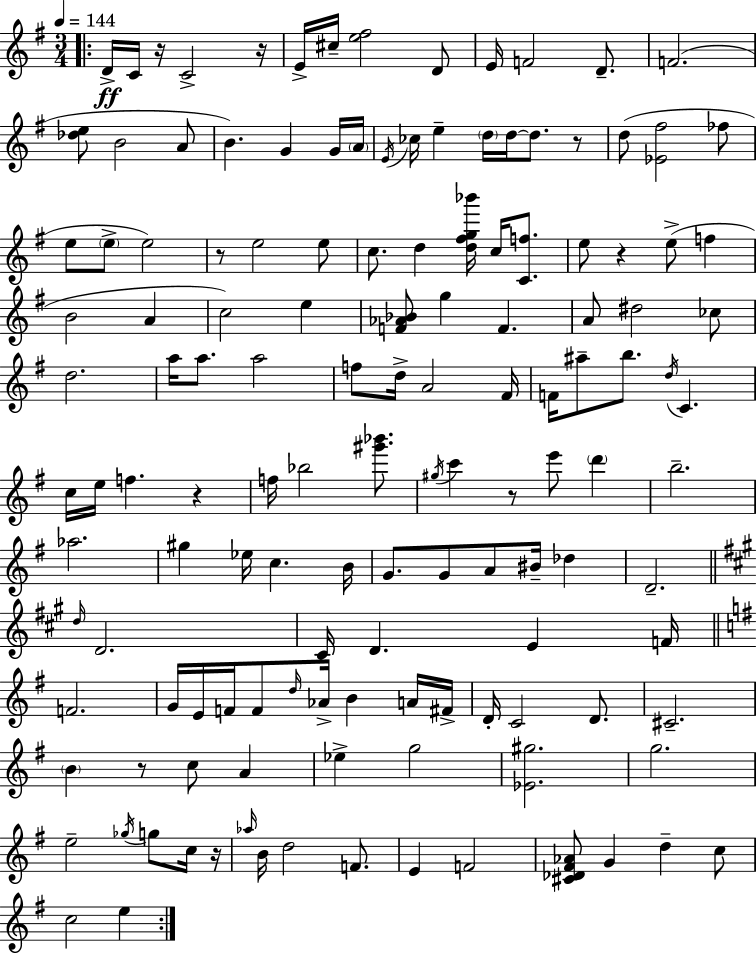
{
  \clef treble
  \numericTimeSignature
  \time 3/4
  \key g \major
  \tempo 4 = 144
  \repeat volta 2 { \bar ".|:" d'16->\ff c'16 r16 c'2-> r16 | e'16-> cis''16-- <e'' fis''>2 d'8 | e'16 f'2 d'8.-- | f'2.( | \break <des'' e''>8 b'2 a'8 | b'4.) g'4 g'16 \parenthesize a'16 | \acciaccatura { e'16 } ces''16 e''4-- \parenthesize d''16 d''16~ d''8. r8 | d''8( <ees' fis''>2 fes''8 | \break e''8 \parenthesize e''8-> e''2) | r8 e''2 e''8 | c''8. d''4 <d'' fis'' g'' bes'''>16 c''16 <c' f''>8. | e''8 r4 e''8->( f''4 | \break b'2 a'4 | c''2) e''4 | <f' aes' bes'>8 g''4 f'4. | a'8 dis''2 ces''8 | \break d''2. | a''16 a''8. a''2 | f''8 d''16-> a'2 fis'16 | f'16 ais''8-- b''8. \acciaccatura { d''16 } c'4. | \break c''16 e''16 f''4. r4 | f''16 bes''2 <gis''' bes'''>8. | \acciaccatura { gis''16 } c'''4 r8 e'''8 \parenthesize d'''4 | b''2.-- | \break aes''2. | gis''4 ees''16 c''4. b'16 | g'8. g'8 a'8 bis'16-- des''4 | d'2.-- | \break \bar "||" \break \key a \major \grace { d''16 } d'2. | cis'16 d'4. e'4 f'16 | \bar "||" \break \key g \major f'2. | g'16 e'16 f'16 f'8 \grace { d''16 } aes'16-> b'4 a'16 fis'16-> | d'16-. c'2 d'8. | cis'2.-- | \break \parenthesize b'4 r8 c''8 a'4 | ees''4-> g''2 | <ees' gis''>2. | g''2. | \break e''2-- \acciaccatura { ges''16 } g''8 c''16 r16 | \grace { aes''16 } b'16 d''2 f'8. | e'4 f'2 | <cis' des' fis' aes'>8 g'4 d''4-- c''8 | \break c''2 e''4 | }
}